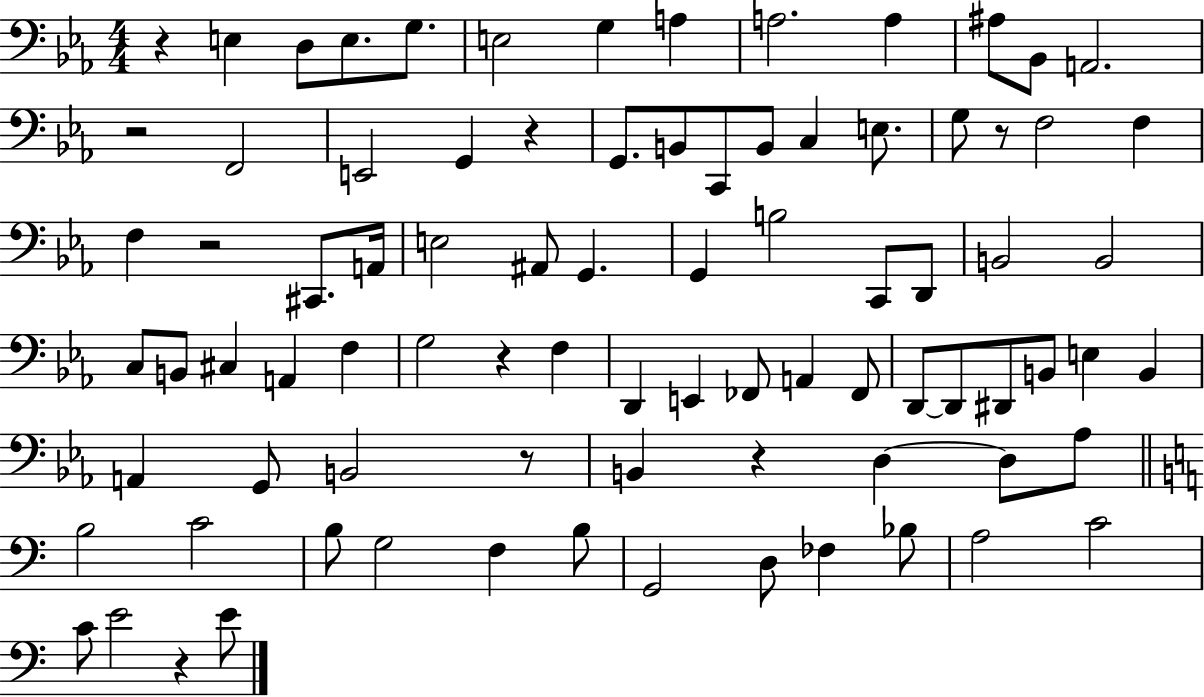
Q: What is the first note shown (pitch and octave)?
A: E3